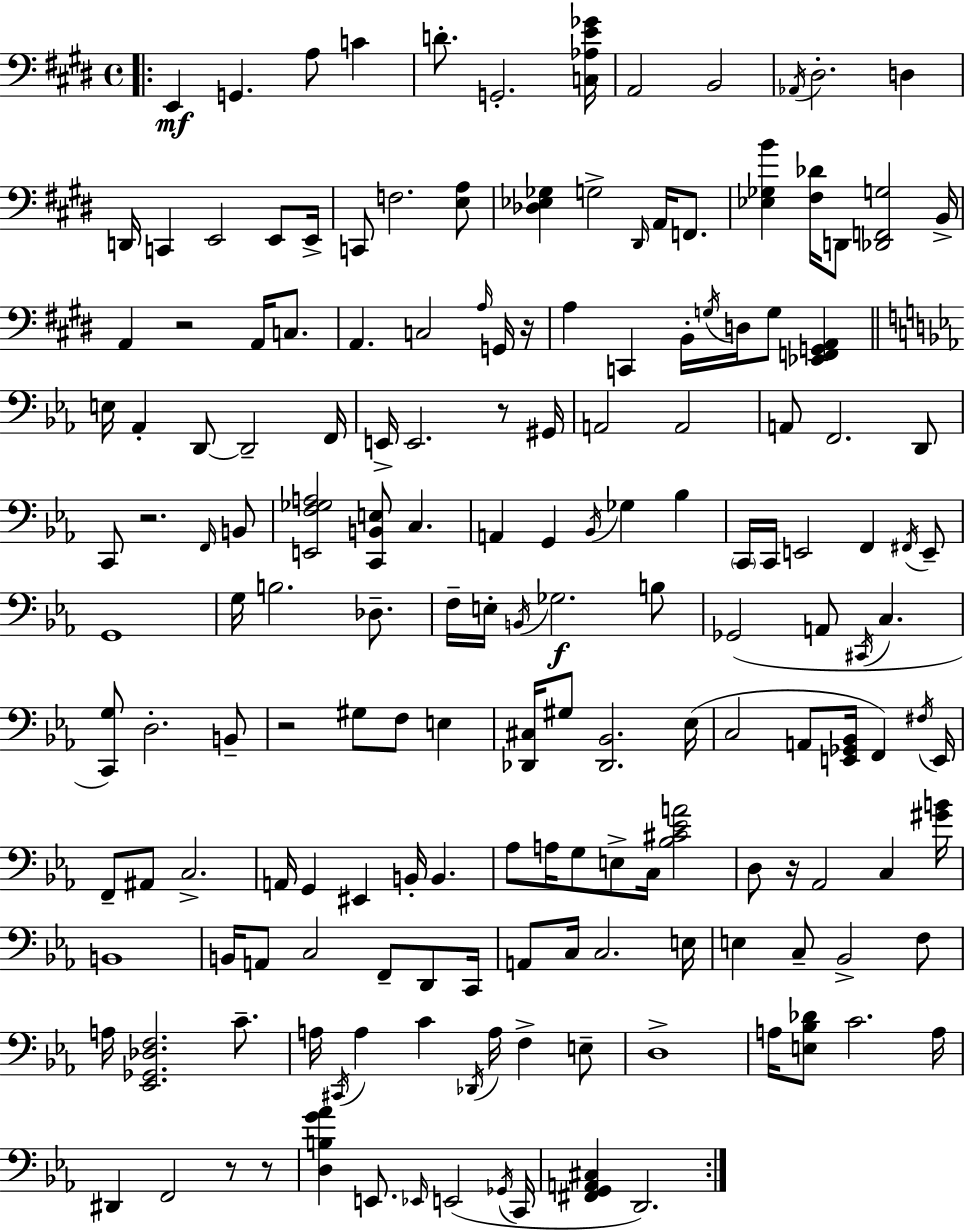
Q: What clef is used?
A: bass